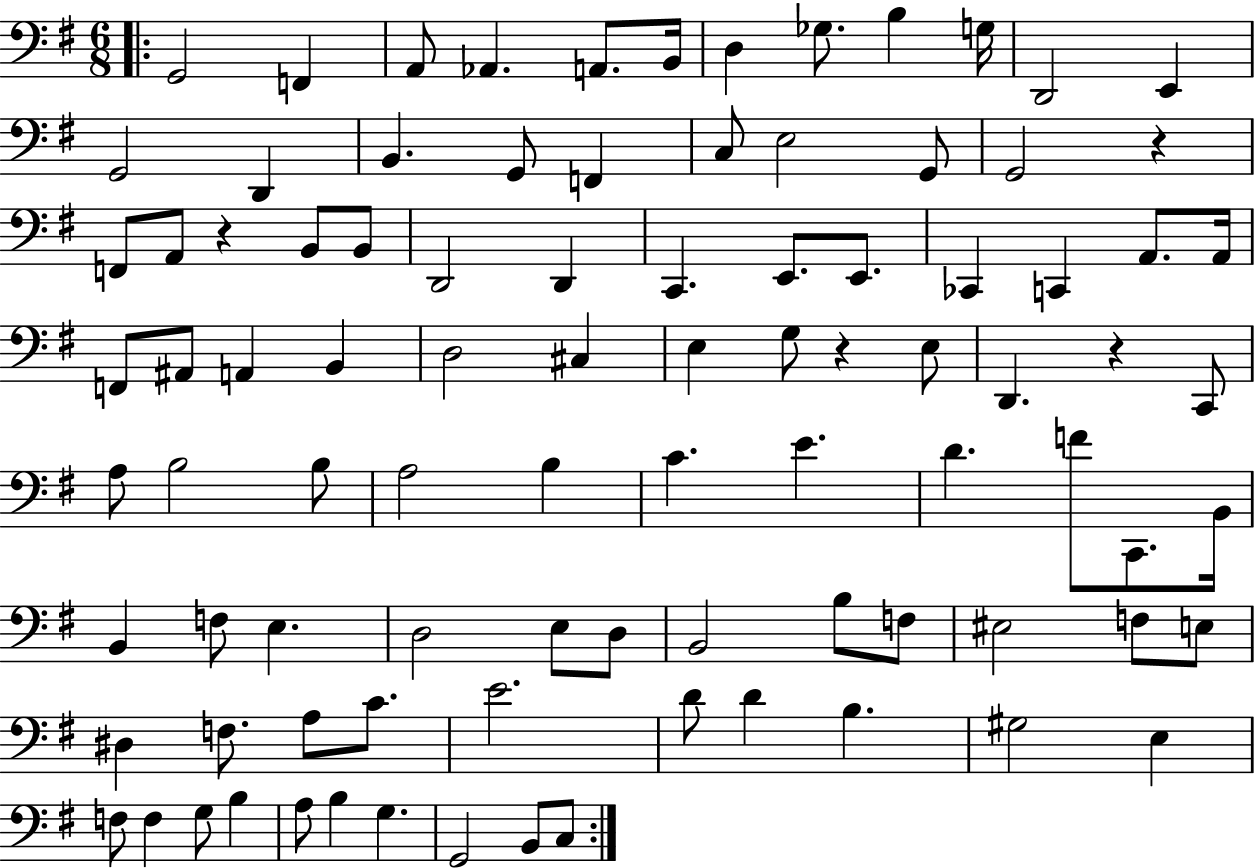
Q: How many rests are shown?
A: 4